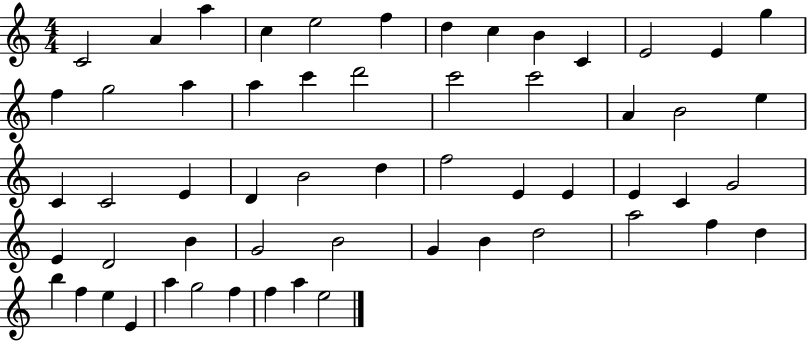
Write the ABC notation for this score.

X:1
T:
M:4/4
L:1/8
K:C
C4 A2 a2 | c2 e4 f2 | d2 c2 B2 C2 | E4 E2 g2 |
f2 g4 a2 | a2 c'2 d'4 | c'4 c'4 | A2 B4 e2 |
C2 C4 E2 | D2 B4 d2 | f4 E2 E2 | E2 C2 G4 |
E2 D4 B2 | G4 B4 | G2 B2 d4 | a4 f2 d2 |
b2 f2 e2 E2 | a2 g4 f2 | f2 a2 e4 |]